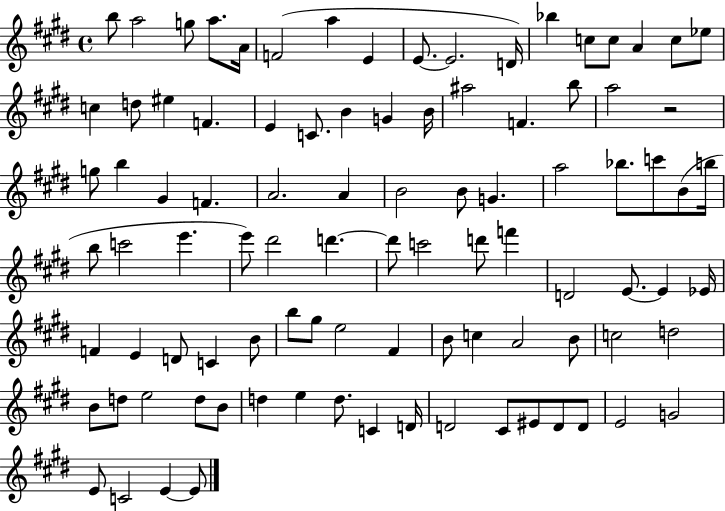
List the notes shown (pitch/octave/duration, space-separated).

B5/e A5/h G5/e A5/e. A4/s F4/h A5/q E4/q E4/e. E4/h. D4/s Bb5/q C5/e C5/e A4/q C5/e Eb5/e C5/q D5/e E#5/q F4/q. E4/q C4/e. B4/q G4/q B4/s A#5/h F4/q. B5/e A5/h R/h G5/e B5/q G#4/q F4/q. A4/h. A4/q B4/h B4/e G4/q. A5/h Bb5/e. C6/e B4/e B5/s B5/e C6/h E6/q. E6/e D#6/h D6/q. D6/e C6/h D6/e F6/q D4/h E4/e. E4/q Eb4/s F4/q E4/q D4/e C4/q B4/e B5/e G#5/e E5/h F#4/q B4/e C5/q A4/h B4/e C5/h D5/h B4/e D5/e E5/h D5/e B4/e D5/q E5/q D5/e. C4/q D4/s D4/h C#4/e E#4/e D4/e D4/e E4/h G4/h E4/e C4/h E4/q E4/e